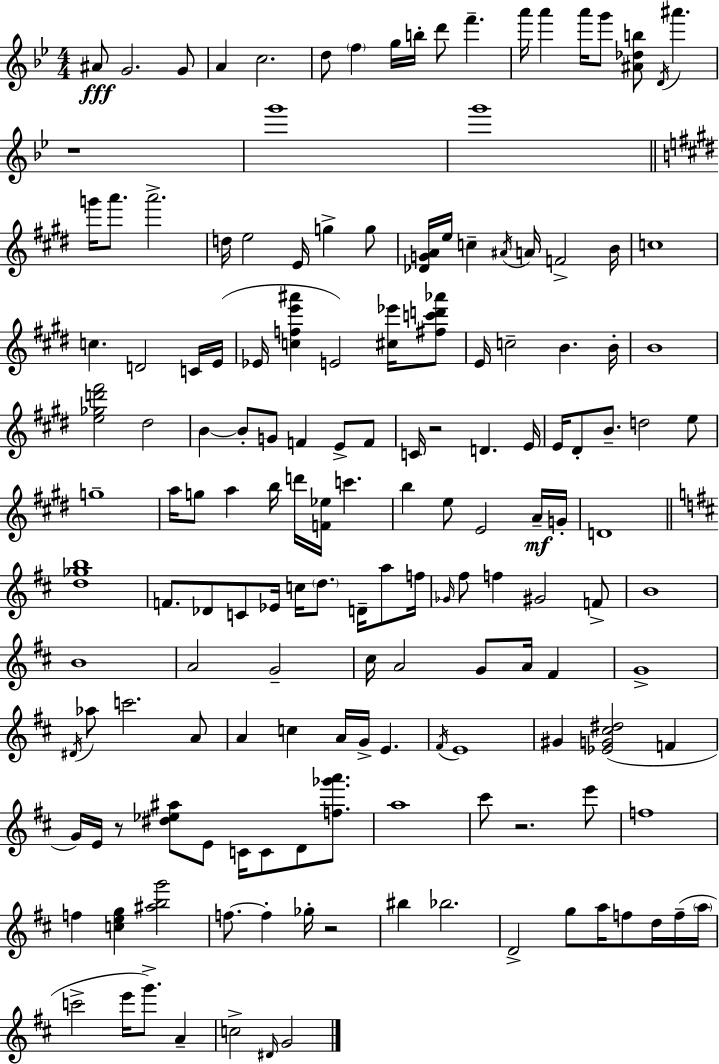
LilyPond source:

{
  \clef treble
  \numericTimeSignature
  \time 4/4
  \key g \minor
  ais'8\fff g'2. g'8 | a'4 c''2. | d''8 \parenthesize f''4 g''16 b''16-. d'''8 f'''4.-- | a'''16 a'''4 a'''16 g'''8 <ais' des'' b''>8 \acciaccatura { d'16 } ais'''4. | \break r1 | g'''1 | g'''1 | \bar "||" \break \key e \major g'''16 a'''8. a'''2.-> | d''16 e''2 e'16 g''4-> g''8 | <des' g' a'>16 e''16 c''4-- \acciaccatura { ais'16 } a'16 f'2-> b'16 | c''1 | \break c''4. d'2 c'16 e'16( | ees'16 <c'' f'' e''' ais'''>4 e'2) <cis'' ees'''>16 <fis'' c''' d''' aes'''>8 | e'16 c''2-- b'4. b'16-. | b'1 | \break <e'' ges'' d''' fis'''>2 dis''2 | b'4~ b'8-. g'8 f'4 e'8-> f'8 | c'16 r2 d'4. e'16 | e'16 dis'8-. b'8.-- d''2 e''8 | \break g''1-- | a''16 g''8 a''4 b''16 d'''16 <f' ees''>16 c'''4. | b''4 e''8 e'2 a'16--\mf g'16-. | d'1 | \break \bar "||" \break \key b \minor <d'' ges'' b''>1 | f'8. des'8 c'8 ees'16 c''16 \parenthesize d''8. d'16-- a''8 f''16 | \grace { ges'16 } fis''8 f''4 gis'2 f'8-> | b'1 | \break b'1 | a'2 g'2-- | cis''16 a'2 g'8 a'16 fis'4 | g'1-> | \break \acciaccatura { dis'16 } aes''8 c'''2. a'8 | a'4 c''4 a'16 g'16-> e'4. | \acciaccatura { fis'16 } e'1 | gis'4 <ees' g' cis'' dis''>2( f'4 | \break g'16) e'16 r8 <dis'' ees'' ais''>8 e'8 c'16 c'8 d'8 <f'' ges''' a'''>8. | a''1 | cis'''8 r2. e'''8 | f''1 | \break f''4 <c'' e'' g''>4 <ais'' b'' g'''>2 | f''8.~ f''4-. ges''16-. r2 | bis''4 bes''2. | d'2-> g''8 a''16 f''8 d''16 f''16--( \parenthesize a''16 | \break c'''2-> e'''16 g'''8.->) a'4-- | c''2-> \grace { dis'16 } g'2 | \bar "|."
}